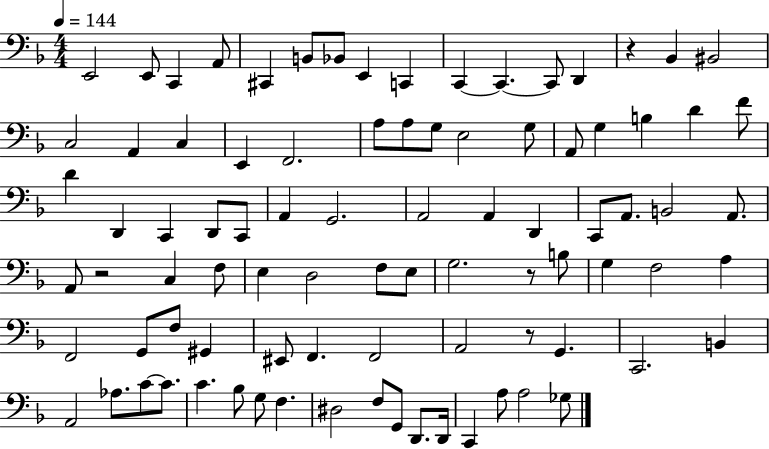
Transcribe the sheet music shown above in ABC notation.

X:1
T:
M:4/4
L:1/8
Q:1/4=144
K:F clef=bass
E,,4 E,, C,,2 A,, | ^C,,2 =B,, _B,, E,,2 =C,,2 | C,,2- C,,3- C,, D,,2 | z2 B,,2 ^B,,4 |
C,4 A,,2 C,2 | E,,2 F,,6 | A, A, G, E,4 G, | A,, G,2 =B,2 D2 F |
D2 D,,2 C,,2 D,, C,, | A,,2 G,,6 | A,,4 A,,2 D,,2 | C,, A,,3/2 =B,,4 A,,3/2 |
A,, z4 C,2 F, | E,2 D,4 F, E, | G,6 z =B, | G,2 F,4 A,2 |
F,,4 G,, F, ^G,,2 | ^E,, F,,3 F,,4 | A,,4 z G,,3 | C,,6 =B,,2 |
A,,4 _A,3/2 C- C3/2 | C3 B, G, F,3 | ^D,4 F, G,, =D,,3/2 =D,,/2 | C,,2 A, A,4 _G, |]